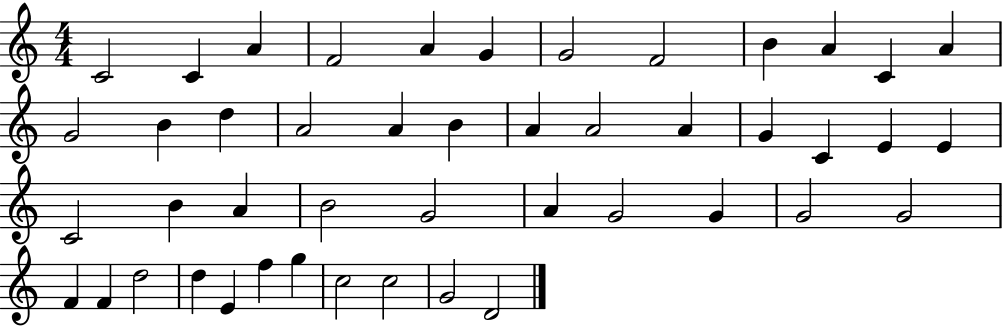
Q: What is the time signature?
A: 4/4